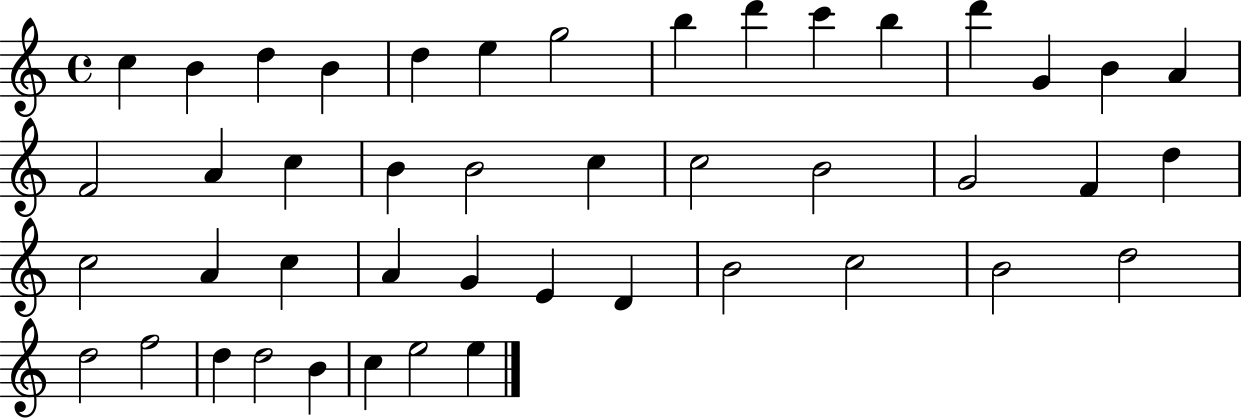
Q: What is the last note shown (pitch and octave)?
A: E5